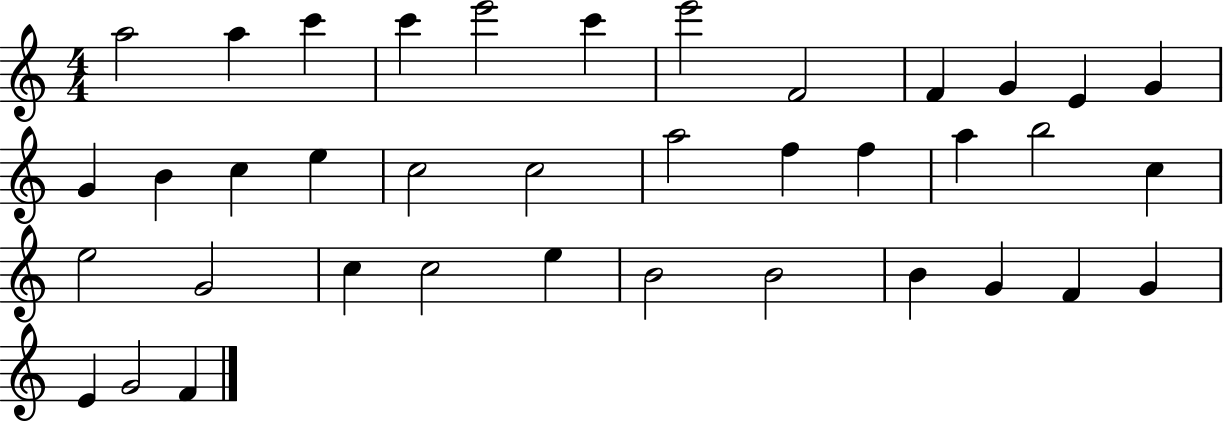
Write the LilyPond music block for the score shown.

{
  \clef treble
  \numericTimeSignature
  \time 4/4
  \key c \major
  a''2 a''4 c'''4 | c'''4 e'''2 c'''4 | e'''2 f'2 | f'4 g'4 e'4 g'4 | \break g'4 b'4 c''4 e''4 | c''2 c''2 | a''2 f''4 f''4 | a''4 b''2 c''4 | \break e''2 g'2 | c''4 c''2 e''4 | b'2 b'2 | b'4 g'4 f'4 g'4 | \break e'4 g'2 f'4 | \bar "|."
}